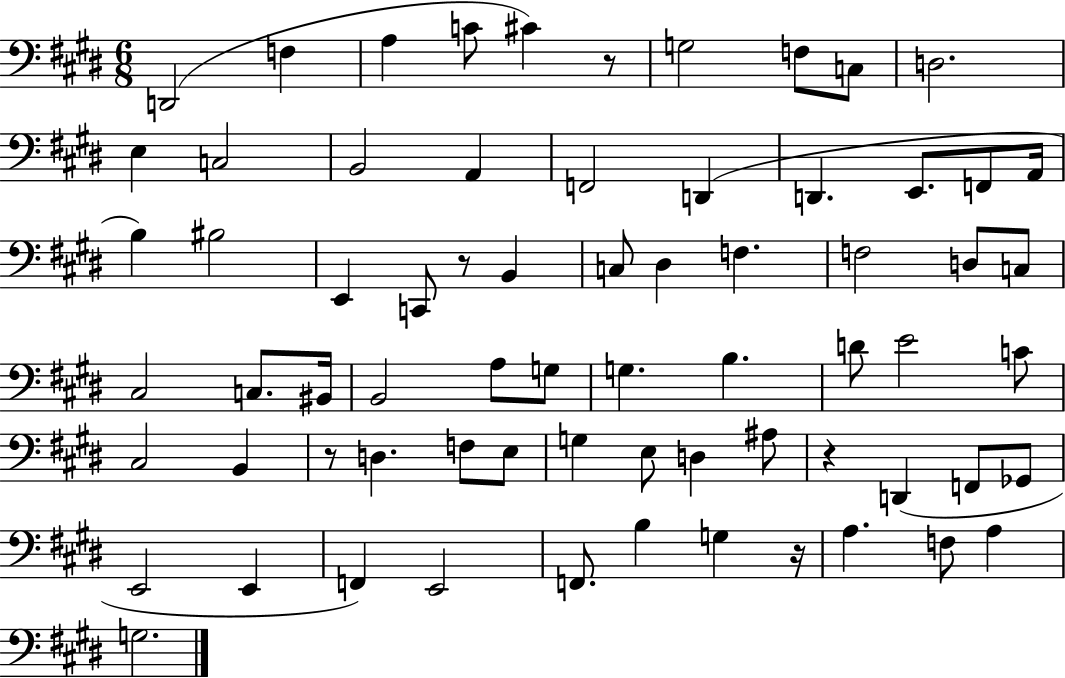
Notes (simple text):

D2/h F3/q A3/q C4/e C#4/q R/e G3/h F3/e C3/e D3/h. E3/q C3/h B2/h A2/q F2/h D2/q D2/q. E2/e. F2/e A2/s B3/q B#3/h E2/q C2/e R/e B2/q C3/e D#3/q F3/q. F3/h D3/e C3/e C#3/h C3/e. B#2/s B2/h A3/e G3/e G3/q. B3/q. D4/e E4/h C4/e C#3/h B2/q R/e D3/q. F3/e E3/e G3/q E3/e D3/q A#3/e R/q D2/q F2/e Gb2/e E2/h E2/q F2/q E2/h F2/e. B3/q G3/q R/s A3/q. F3/e A3/q G3/h.